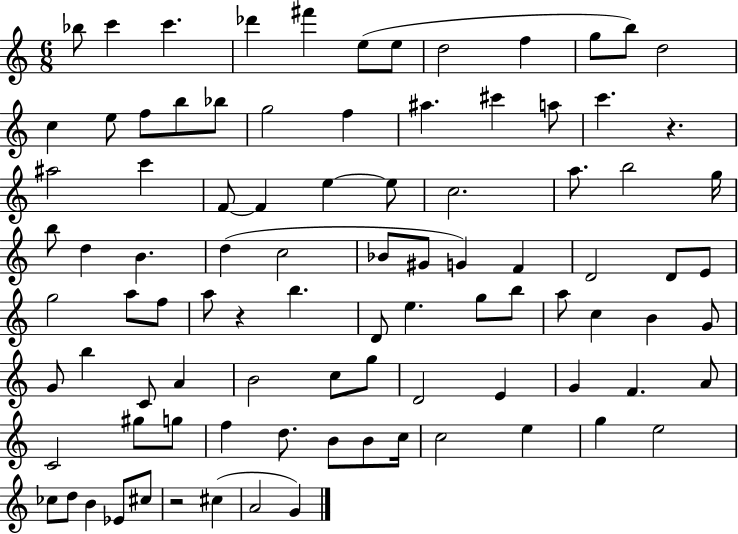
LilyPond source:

{
  \clef treble
  \numericTimeSignature
  \time 6/8
  \key c \major
  bes''8 c'''4 c'''4. | des'''4 fis'''4 e''8( e''8 | d''2 f''4 | g''8 b''8) d''2 | \break c''4 e''8 f''8 b''8 bes''8 | g''2 f''4 | ais''4. cis'''4 a''8 | c'''4. r4. | \break ais''2 c'''4 | f'8~ f'4 e''4~ e''8 | c''2. | a''8. b''2 g''16 | \break b''8 d''4 b'4. | d''4( c''2 | bes'8 gis'8 g'4) f'4 | d'2 d'8 e'8 | \break g''2 a''8 f''8 | a''8 r4 b''4. | d'8 e''4. g''8 b''8 | a''8 c''4 b'4 g'8 | \break g'8 b''4 c'8 a'4 | b'2 c''8 g''8 | d'2 e'4 | g'4 f'4. a'8 | \break c'2 gis''8 g''8 | f''4 d''8. b'8 b'8 c''16 | c''2 e''4 | g''4 e''2 | \break ces''8 d''8 b'4 ees'8 cis''8 | r2 cis''4( | a'2 g'4) | \bar "|."
}